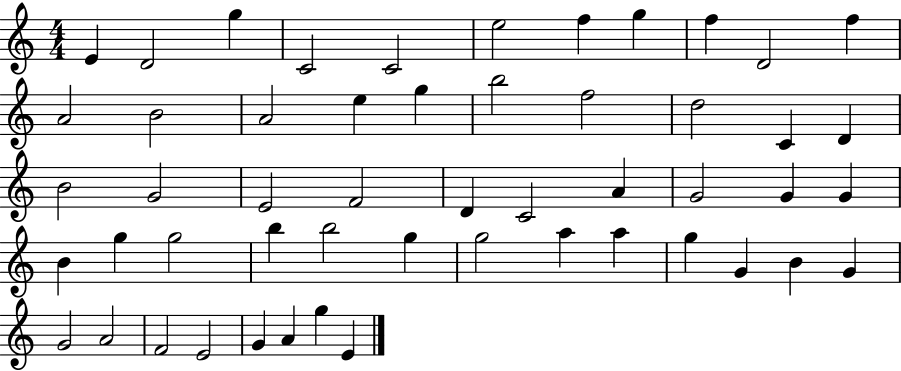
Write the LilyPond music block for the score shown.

{
  \clef treble
  \numericTimeSignature
  \time 4/4
  \key c \major
  e'4 d'2 g''4 | c'2 c'2 | e''2 f''4 g''4 | f''4 d'2 f''4 | \break a'2 b'2 | a'2 e''4 g''4 | b''2 f''2 | d''2 c'4 d'4 | \break b'2 g'2 | e'2 f'2 | d'4 c'2 a'4 | g'2 g'4 g'4 | \break b'4 g''4 g''2 | b''4 b''2 g''4 | g''2 a''4 a''4 | g''4 g'4 b'4 g'4 | \break g'2 a'2 | f'2 e'2 | g'4 a'4 g''4 e'4 | \bar "|."
}